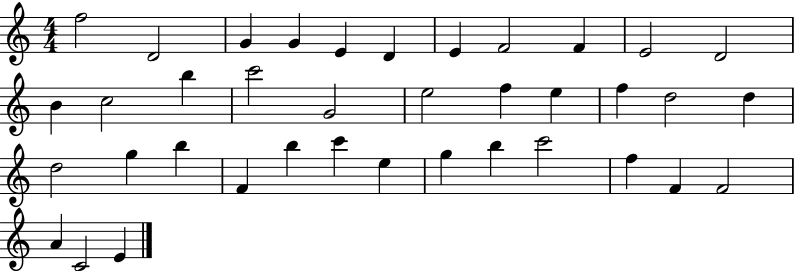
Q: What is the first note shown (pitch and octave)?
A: F5